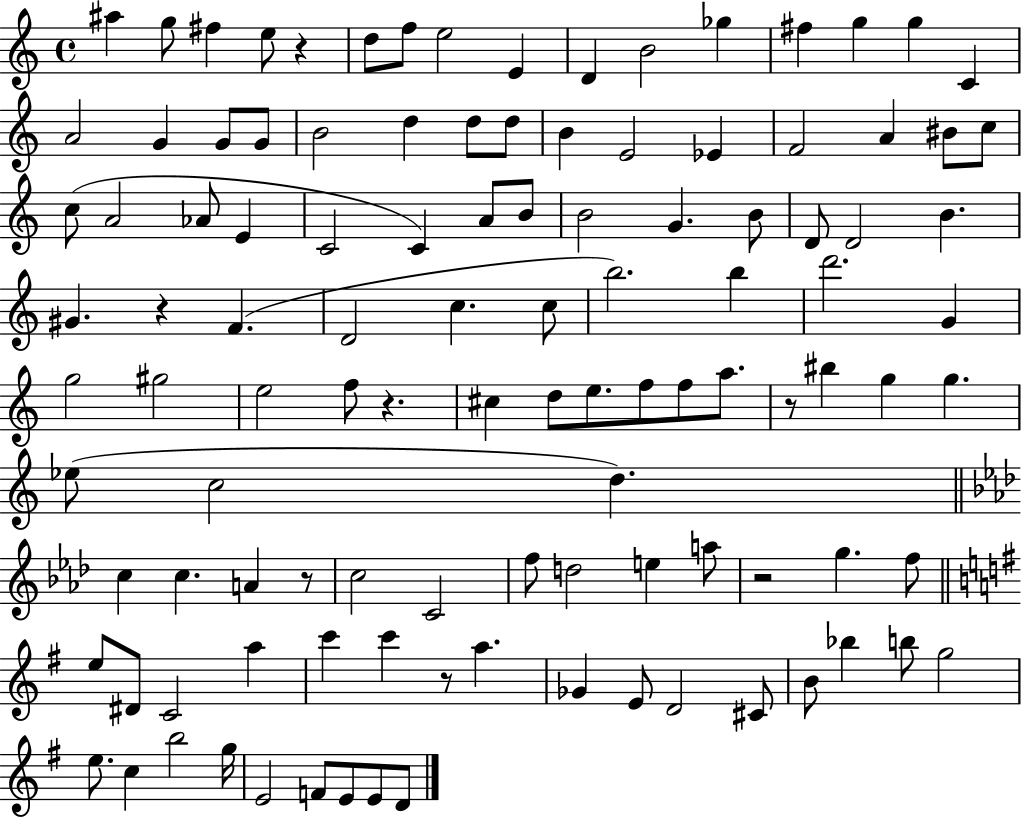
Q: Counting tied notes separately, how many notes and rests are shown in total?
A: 111